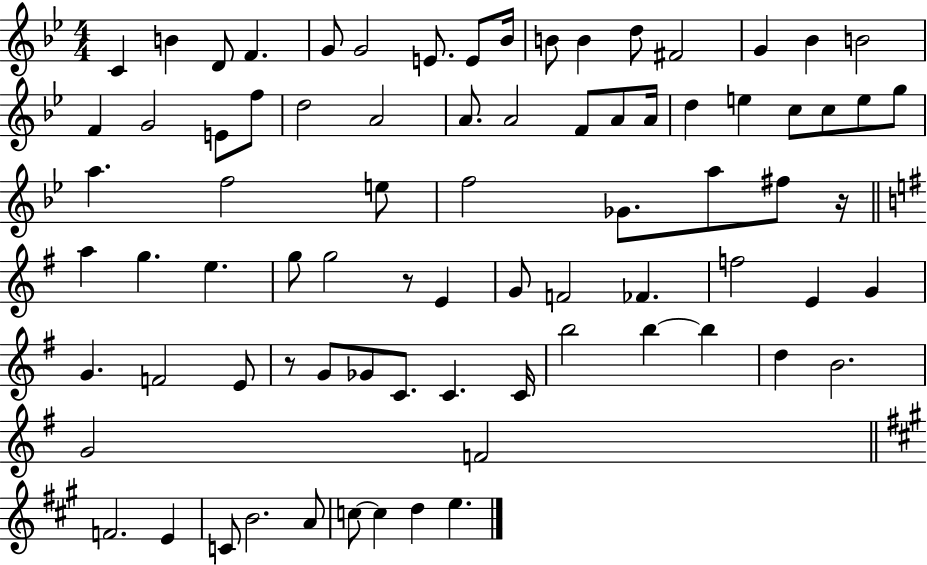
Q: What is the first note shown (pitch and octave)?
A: C4